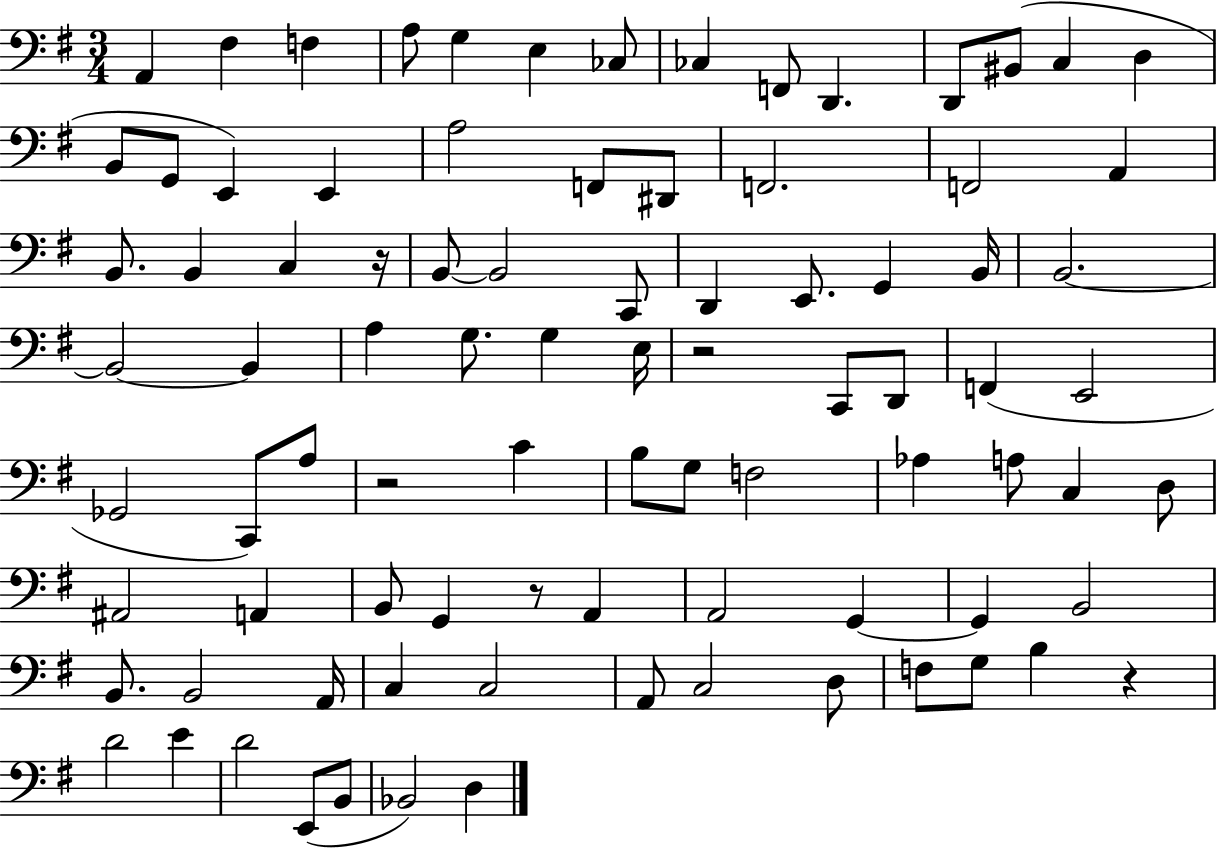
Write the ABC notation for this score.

X:1
T:
M:3/4
L:1/8
K:G clef=bass
A,,2 F,2 =F,2 | A, G,2 E,2 _C, | _C,2 =F,, D,,3 | D,, (^B,, C,2 D,2 |
B,, G,, E,,2) E,,2 | A,4 =F,, ^D,, | =F,,6 | =F,,4 A,,2 |
B,,3/2 B,,2 C,2 z/2 | B,,- B,,4 C,, | D,,2 E,,3/2 G,,2 B,,/2 | B,,6- |
B,,4- B,,2 | A,2 G,3/2 G,2 E,/2 | z4 C,, D,, | (=F,,2 E,,4 |
_G,,4 C,,) A, | z4 C2 | B, G, =F,4 | _A,2 =A, C,2 D, |
^A,,4 =A,,2 | B,, G,,2 z A,,2 | A,,4 G,,2- | G,,2 B,,4 |
B,,3/2 B,,4 A,,/2 | C,2 C,4 | A,, C,4 D, | =F, G, B,2 z2 |
D4 E2 | D4 (E,, B,, | _B,,4) D,2 |]